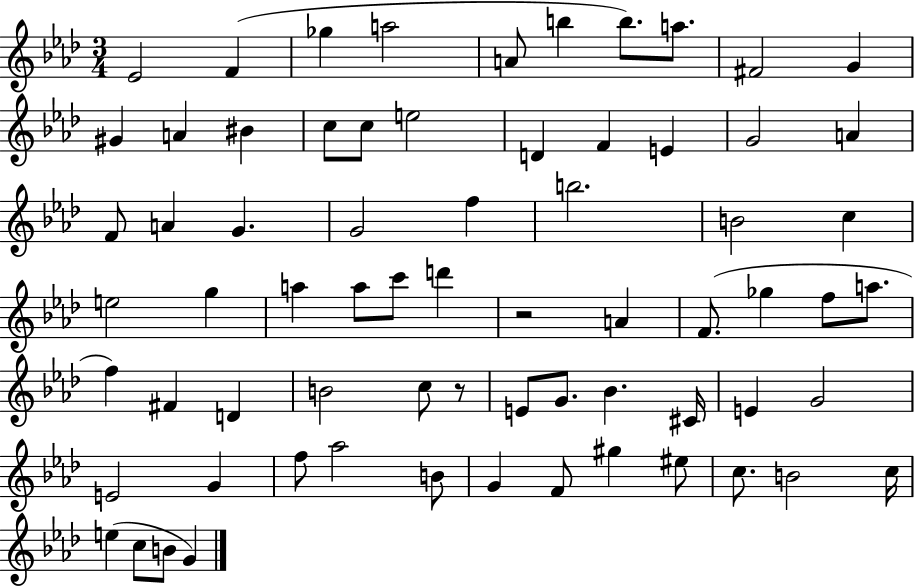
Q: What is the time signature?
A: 3/4